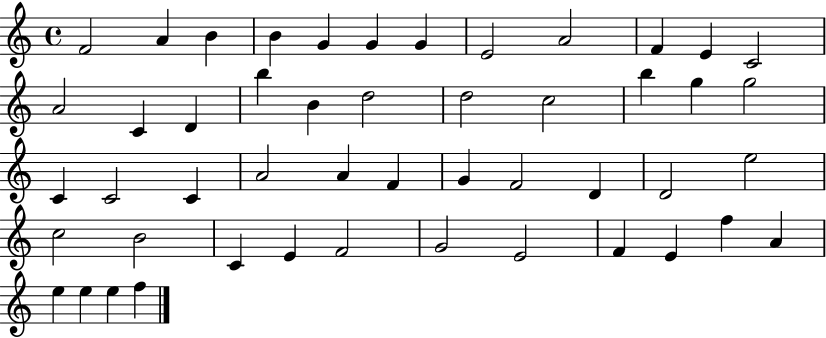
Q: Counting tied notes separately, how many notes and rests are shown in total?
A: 49